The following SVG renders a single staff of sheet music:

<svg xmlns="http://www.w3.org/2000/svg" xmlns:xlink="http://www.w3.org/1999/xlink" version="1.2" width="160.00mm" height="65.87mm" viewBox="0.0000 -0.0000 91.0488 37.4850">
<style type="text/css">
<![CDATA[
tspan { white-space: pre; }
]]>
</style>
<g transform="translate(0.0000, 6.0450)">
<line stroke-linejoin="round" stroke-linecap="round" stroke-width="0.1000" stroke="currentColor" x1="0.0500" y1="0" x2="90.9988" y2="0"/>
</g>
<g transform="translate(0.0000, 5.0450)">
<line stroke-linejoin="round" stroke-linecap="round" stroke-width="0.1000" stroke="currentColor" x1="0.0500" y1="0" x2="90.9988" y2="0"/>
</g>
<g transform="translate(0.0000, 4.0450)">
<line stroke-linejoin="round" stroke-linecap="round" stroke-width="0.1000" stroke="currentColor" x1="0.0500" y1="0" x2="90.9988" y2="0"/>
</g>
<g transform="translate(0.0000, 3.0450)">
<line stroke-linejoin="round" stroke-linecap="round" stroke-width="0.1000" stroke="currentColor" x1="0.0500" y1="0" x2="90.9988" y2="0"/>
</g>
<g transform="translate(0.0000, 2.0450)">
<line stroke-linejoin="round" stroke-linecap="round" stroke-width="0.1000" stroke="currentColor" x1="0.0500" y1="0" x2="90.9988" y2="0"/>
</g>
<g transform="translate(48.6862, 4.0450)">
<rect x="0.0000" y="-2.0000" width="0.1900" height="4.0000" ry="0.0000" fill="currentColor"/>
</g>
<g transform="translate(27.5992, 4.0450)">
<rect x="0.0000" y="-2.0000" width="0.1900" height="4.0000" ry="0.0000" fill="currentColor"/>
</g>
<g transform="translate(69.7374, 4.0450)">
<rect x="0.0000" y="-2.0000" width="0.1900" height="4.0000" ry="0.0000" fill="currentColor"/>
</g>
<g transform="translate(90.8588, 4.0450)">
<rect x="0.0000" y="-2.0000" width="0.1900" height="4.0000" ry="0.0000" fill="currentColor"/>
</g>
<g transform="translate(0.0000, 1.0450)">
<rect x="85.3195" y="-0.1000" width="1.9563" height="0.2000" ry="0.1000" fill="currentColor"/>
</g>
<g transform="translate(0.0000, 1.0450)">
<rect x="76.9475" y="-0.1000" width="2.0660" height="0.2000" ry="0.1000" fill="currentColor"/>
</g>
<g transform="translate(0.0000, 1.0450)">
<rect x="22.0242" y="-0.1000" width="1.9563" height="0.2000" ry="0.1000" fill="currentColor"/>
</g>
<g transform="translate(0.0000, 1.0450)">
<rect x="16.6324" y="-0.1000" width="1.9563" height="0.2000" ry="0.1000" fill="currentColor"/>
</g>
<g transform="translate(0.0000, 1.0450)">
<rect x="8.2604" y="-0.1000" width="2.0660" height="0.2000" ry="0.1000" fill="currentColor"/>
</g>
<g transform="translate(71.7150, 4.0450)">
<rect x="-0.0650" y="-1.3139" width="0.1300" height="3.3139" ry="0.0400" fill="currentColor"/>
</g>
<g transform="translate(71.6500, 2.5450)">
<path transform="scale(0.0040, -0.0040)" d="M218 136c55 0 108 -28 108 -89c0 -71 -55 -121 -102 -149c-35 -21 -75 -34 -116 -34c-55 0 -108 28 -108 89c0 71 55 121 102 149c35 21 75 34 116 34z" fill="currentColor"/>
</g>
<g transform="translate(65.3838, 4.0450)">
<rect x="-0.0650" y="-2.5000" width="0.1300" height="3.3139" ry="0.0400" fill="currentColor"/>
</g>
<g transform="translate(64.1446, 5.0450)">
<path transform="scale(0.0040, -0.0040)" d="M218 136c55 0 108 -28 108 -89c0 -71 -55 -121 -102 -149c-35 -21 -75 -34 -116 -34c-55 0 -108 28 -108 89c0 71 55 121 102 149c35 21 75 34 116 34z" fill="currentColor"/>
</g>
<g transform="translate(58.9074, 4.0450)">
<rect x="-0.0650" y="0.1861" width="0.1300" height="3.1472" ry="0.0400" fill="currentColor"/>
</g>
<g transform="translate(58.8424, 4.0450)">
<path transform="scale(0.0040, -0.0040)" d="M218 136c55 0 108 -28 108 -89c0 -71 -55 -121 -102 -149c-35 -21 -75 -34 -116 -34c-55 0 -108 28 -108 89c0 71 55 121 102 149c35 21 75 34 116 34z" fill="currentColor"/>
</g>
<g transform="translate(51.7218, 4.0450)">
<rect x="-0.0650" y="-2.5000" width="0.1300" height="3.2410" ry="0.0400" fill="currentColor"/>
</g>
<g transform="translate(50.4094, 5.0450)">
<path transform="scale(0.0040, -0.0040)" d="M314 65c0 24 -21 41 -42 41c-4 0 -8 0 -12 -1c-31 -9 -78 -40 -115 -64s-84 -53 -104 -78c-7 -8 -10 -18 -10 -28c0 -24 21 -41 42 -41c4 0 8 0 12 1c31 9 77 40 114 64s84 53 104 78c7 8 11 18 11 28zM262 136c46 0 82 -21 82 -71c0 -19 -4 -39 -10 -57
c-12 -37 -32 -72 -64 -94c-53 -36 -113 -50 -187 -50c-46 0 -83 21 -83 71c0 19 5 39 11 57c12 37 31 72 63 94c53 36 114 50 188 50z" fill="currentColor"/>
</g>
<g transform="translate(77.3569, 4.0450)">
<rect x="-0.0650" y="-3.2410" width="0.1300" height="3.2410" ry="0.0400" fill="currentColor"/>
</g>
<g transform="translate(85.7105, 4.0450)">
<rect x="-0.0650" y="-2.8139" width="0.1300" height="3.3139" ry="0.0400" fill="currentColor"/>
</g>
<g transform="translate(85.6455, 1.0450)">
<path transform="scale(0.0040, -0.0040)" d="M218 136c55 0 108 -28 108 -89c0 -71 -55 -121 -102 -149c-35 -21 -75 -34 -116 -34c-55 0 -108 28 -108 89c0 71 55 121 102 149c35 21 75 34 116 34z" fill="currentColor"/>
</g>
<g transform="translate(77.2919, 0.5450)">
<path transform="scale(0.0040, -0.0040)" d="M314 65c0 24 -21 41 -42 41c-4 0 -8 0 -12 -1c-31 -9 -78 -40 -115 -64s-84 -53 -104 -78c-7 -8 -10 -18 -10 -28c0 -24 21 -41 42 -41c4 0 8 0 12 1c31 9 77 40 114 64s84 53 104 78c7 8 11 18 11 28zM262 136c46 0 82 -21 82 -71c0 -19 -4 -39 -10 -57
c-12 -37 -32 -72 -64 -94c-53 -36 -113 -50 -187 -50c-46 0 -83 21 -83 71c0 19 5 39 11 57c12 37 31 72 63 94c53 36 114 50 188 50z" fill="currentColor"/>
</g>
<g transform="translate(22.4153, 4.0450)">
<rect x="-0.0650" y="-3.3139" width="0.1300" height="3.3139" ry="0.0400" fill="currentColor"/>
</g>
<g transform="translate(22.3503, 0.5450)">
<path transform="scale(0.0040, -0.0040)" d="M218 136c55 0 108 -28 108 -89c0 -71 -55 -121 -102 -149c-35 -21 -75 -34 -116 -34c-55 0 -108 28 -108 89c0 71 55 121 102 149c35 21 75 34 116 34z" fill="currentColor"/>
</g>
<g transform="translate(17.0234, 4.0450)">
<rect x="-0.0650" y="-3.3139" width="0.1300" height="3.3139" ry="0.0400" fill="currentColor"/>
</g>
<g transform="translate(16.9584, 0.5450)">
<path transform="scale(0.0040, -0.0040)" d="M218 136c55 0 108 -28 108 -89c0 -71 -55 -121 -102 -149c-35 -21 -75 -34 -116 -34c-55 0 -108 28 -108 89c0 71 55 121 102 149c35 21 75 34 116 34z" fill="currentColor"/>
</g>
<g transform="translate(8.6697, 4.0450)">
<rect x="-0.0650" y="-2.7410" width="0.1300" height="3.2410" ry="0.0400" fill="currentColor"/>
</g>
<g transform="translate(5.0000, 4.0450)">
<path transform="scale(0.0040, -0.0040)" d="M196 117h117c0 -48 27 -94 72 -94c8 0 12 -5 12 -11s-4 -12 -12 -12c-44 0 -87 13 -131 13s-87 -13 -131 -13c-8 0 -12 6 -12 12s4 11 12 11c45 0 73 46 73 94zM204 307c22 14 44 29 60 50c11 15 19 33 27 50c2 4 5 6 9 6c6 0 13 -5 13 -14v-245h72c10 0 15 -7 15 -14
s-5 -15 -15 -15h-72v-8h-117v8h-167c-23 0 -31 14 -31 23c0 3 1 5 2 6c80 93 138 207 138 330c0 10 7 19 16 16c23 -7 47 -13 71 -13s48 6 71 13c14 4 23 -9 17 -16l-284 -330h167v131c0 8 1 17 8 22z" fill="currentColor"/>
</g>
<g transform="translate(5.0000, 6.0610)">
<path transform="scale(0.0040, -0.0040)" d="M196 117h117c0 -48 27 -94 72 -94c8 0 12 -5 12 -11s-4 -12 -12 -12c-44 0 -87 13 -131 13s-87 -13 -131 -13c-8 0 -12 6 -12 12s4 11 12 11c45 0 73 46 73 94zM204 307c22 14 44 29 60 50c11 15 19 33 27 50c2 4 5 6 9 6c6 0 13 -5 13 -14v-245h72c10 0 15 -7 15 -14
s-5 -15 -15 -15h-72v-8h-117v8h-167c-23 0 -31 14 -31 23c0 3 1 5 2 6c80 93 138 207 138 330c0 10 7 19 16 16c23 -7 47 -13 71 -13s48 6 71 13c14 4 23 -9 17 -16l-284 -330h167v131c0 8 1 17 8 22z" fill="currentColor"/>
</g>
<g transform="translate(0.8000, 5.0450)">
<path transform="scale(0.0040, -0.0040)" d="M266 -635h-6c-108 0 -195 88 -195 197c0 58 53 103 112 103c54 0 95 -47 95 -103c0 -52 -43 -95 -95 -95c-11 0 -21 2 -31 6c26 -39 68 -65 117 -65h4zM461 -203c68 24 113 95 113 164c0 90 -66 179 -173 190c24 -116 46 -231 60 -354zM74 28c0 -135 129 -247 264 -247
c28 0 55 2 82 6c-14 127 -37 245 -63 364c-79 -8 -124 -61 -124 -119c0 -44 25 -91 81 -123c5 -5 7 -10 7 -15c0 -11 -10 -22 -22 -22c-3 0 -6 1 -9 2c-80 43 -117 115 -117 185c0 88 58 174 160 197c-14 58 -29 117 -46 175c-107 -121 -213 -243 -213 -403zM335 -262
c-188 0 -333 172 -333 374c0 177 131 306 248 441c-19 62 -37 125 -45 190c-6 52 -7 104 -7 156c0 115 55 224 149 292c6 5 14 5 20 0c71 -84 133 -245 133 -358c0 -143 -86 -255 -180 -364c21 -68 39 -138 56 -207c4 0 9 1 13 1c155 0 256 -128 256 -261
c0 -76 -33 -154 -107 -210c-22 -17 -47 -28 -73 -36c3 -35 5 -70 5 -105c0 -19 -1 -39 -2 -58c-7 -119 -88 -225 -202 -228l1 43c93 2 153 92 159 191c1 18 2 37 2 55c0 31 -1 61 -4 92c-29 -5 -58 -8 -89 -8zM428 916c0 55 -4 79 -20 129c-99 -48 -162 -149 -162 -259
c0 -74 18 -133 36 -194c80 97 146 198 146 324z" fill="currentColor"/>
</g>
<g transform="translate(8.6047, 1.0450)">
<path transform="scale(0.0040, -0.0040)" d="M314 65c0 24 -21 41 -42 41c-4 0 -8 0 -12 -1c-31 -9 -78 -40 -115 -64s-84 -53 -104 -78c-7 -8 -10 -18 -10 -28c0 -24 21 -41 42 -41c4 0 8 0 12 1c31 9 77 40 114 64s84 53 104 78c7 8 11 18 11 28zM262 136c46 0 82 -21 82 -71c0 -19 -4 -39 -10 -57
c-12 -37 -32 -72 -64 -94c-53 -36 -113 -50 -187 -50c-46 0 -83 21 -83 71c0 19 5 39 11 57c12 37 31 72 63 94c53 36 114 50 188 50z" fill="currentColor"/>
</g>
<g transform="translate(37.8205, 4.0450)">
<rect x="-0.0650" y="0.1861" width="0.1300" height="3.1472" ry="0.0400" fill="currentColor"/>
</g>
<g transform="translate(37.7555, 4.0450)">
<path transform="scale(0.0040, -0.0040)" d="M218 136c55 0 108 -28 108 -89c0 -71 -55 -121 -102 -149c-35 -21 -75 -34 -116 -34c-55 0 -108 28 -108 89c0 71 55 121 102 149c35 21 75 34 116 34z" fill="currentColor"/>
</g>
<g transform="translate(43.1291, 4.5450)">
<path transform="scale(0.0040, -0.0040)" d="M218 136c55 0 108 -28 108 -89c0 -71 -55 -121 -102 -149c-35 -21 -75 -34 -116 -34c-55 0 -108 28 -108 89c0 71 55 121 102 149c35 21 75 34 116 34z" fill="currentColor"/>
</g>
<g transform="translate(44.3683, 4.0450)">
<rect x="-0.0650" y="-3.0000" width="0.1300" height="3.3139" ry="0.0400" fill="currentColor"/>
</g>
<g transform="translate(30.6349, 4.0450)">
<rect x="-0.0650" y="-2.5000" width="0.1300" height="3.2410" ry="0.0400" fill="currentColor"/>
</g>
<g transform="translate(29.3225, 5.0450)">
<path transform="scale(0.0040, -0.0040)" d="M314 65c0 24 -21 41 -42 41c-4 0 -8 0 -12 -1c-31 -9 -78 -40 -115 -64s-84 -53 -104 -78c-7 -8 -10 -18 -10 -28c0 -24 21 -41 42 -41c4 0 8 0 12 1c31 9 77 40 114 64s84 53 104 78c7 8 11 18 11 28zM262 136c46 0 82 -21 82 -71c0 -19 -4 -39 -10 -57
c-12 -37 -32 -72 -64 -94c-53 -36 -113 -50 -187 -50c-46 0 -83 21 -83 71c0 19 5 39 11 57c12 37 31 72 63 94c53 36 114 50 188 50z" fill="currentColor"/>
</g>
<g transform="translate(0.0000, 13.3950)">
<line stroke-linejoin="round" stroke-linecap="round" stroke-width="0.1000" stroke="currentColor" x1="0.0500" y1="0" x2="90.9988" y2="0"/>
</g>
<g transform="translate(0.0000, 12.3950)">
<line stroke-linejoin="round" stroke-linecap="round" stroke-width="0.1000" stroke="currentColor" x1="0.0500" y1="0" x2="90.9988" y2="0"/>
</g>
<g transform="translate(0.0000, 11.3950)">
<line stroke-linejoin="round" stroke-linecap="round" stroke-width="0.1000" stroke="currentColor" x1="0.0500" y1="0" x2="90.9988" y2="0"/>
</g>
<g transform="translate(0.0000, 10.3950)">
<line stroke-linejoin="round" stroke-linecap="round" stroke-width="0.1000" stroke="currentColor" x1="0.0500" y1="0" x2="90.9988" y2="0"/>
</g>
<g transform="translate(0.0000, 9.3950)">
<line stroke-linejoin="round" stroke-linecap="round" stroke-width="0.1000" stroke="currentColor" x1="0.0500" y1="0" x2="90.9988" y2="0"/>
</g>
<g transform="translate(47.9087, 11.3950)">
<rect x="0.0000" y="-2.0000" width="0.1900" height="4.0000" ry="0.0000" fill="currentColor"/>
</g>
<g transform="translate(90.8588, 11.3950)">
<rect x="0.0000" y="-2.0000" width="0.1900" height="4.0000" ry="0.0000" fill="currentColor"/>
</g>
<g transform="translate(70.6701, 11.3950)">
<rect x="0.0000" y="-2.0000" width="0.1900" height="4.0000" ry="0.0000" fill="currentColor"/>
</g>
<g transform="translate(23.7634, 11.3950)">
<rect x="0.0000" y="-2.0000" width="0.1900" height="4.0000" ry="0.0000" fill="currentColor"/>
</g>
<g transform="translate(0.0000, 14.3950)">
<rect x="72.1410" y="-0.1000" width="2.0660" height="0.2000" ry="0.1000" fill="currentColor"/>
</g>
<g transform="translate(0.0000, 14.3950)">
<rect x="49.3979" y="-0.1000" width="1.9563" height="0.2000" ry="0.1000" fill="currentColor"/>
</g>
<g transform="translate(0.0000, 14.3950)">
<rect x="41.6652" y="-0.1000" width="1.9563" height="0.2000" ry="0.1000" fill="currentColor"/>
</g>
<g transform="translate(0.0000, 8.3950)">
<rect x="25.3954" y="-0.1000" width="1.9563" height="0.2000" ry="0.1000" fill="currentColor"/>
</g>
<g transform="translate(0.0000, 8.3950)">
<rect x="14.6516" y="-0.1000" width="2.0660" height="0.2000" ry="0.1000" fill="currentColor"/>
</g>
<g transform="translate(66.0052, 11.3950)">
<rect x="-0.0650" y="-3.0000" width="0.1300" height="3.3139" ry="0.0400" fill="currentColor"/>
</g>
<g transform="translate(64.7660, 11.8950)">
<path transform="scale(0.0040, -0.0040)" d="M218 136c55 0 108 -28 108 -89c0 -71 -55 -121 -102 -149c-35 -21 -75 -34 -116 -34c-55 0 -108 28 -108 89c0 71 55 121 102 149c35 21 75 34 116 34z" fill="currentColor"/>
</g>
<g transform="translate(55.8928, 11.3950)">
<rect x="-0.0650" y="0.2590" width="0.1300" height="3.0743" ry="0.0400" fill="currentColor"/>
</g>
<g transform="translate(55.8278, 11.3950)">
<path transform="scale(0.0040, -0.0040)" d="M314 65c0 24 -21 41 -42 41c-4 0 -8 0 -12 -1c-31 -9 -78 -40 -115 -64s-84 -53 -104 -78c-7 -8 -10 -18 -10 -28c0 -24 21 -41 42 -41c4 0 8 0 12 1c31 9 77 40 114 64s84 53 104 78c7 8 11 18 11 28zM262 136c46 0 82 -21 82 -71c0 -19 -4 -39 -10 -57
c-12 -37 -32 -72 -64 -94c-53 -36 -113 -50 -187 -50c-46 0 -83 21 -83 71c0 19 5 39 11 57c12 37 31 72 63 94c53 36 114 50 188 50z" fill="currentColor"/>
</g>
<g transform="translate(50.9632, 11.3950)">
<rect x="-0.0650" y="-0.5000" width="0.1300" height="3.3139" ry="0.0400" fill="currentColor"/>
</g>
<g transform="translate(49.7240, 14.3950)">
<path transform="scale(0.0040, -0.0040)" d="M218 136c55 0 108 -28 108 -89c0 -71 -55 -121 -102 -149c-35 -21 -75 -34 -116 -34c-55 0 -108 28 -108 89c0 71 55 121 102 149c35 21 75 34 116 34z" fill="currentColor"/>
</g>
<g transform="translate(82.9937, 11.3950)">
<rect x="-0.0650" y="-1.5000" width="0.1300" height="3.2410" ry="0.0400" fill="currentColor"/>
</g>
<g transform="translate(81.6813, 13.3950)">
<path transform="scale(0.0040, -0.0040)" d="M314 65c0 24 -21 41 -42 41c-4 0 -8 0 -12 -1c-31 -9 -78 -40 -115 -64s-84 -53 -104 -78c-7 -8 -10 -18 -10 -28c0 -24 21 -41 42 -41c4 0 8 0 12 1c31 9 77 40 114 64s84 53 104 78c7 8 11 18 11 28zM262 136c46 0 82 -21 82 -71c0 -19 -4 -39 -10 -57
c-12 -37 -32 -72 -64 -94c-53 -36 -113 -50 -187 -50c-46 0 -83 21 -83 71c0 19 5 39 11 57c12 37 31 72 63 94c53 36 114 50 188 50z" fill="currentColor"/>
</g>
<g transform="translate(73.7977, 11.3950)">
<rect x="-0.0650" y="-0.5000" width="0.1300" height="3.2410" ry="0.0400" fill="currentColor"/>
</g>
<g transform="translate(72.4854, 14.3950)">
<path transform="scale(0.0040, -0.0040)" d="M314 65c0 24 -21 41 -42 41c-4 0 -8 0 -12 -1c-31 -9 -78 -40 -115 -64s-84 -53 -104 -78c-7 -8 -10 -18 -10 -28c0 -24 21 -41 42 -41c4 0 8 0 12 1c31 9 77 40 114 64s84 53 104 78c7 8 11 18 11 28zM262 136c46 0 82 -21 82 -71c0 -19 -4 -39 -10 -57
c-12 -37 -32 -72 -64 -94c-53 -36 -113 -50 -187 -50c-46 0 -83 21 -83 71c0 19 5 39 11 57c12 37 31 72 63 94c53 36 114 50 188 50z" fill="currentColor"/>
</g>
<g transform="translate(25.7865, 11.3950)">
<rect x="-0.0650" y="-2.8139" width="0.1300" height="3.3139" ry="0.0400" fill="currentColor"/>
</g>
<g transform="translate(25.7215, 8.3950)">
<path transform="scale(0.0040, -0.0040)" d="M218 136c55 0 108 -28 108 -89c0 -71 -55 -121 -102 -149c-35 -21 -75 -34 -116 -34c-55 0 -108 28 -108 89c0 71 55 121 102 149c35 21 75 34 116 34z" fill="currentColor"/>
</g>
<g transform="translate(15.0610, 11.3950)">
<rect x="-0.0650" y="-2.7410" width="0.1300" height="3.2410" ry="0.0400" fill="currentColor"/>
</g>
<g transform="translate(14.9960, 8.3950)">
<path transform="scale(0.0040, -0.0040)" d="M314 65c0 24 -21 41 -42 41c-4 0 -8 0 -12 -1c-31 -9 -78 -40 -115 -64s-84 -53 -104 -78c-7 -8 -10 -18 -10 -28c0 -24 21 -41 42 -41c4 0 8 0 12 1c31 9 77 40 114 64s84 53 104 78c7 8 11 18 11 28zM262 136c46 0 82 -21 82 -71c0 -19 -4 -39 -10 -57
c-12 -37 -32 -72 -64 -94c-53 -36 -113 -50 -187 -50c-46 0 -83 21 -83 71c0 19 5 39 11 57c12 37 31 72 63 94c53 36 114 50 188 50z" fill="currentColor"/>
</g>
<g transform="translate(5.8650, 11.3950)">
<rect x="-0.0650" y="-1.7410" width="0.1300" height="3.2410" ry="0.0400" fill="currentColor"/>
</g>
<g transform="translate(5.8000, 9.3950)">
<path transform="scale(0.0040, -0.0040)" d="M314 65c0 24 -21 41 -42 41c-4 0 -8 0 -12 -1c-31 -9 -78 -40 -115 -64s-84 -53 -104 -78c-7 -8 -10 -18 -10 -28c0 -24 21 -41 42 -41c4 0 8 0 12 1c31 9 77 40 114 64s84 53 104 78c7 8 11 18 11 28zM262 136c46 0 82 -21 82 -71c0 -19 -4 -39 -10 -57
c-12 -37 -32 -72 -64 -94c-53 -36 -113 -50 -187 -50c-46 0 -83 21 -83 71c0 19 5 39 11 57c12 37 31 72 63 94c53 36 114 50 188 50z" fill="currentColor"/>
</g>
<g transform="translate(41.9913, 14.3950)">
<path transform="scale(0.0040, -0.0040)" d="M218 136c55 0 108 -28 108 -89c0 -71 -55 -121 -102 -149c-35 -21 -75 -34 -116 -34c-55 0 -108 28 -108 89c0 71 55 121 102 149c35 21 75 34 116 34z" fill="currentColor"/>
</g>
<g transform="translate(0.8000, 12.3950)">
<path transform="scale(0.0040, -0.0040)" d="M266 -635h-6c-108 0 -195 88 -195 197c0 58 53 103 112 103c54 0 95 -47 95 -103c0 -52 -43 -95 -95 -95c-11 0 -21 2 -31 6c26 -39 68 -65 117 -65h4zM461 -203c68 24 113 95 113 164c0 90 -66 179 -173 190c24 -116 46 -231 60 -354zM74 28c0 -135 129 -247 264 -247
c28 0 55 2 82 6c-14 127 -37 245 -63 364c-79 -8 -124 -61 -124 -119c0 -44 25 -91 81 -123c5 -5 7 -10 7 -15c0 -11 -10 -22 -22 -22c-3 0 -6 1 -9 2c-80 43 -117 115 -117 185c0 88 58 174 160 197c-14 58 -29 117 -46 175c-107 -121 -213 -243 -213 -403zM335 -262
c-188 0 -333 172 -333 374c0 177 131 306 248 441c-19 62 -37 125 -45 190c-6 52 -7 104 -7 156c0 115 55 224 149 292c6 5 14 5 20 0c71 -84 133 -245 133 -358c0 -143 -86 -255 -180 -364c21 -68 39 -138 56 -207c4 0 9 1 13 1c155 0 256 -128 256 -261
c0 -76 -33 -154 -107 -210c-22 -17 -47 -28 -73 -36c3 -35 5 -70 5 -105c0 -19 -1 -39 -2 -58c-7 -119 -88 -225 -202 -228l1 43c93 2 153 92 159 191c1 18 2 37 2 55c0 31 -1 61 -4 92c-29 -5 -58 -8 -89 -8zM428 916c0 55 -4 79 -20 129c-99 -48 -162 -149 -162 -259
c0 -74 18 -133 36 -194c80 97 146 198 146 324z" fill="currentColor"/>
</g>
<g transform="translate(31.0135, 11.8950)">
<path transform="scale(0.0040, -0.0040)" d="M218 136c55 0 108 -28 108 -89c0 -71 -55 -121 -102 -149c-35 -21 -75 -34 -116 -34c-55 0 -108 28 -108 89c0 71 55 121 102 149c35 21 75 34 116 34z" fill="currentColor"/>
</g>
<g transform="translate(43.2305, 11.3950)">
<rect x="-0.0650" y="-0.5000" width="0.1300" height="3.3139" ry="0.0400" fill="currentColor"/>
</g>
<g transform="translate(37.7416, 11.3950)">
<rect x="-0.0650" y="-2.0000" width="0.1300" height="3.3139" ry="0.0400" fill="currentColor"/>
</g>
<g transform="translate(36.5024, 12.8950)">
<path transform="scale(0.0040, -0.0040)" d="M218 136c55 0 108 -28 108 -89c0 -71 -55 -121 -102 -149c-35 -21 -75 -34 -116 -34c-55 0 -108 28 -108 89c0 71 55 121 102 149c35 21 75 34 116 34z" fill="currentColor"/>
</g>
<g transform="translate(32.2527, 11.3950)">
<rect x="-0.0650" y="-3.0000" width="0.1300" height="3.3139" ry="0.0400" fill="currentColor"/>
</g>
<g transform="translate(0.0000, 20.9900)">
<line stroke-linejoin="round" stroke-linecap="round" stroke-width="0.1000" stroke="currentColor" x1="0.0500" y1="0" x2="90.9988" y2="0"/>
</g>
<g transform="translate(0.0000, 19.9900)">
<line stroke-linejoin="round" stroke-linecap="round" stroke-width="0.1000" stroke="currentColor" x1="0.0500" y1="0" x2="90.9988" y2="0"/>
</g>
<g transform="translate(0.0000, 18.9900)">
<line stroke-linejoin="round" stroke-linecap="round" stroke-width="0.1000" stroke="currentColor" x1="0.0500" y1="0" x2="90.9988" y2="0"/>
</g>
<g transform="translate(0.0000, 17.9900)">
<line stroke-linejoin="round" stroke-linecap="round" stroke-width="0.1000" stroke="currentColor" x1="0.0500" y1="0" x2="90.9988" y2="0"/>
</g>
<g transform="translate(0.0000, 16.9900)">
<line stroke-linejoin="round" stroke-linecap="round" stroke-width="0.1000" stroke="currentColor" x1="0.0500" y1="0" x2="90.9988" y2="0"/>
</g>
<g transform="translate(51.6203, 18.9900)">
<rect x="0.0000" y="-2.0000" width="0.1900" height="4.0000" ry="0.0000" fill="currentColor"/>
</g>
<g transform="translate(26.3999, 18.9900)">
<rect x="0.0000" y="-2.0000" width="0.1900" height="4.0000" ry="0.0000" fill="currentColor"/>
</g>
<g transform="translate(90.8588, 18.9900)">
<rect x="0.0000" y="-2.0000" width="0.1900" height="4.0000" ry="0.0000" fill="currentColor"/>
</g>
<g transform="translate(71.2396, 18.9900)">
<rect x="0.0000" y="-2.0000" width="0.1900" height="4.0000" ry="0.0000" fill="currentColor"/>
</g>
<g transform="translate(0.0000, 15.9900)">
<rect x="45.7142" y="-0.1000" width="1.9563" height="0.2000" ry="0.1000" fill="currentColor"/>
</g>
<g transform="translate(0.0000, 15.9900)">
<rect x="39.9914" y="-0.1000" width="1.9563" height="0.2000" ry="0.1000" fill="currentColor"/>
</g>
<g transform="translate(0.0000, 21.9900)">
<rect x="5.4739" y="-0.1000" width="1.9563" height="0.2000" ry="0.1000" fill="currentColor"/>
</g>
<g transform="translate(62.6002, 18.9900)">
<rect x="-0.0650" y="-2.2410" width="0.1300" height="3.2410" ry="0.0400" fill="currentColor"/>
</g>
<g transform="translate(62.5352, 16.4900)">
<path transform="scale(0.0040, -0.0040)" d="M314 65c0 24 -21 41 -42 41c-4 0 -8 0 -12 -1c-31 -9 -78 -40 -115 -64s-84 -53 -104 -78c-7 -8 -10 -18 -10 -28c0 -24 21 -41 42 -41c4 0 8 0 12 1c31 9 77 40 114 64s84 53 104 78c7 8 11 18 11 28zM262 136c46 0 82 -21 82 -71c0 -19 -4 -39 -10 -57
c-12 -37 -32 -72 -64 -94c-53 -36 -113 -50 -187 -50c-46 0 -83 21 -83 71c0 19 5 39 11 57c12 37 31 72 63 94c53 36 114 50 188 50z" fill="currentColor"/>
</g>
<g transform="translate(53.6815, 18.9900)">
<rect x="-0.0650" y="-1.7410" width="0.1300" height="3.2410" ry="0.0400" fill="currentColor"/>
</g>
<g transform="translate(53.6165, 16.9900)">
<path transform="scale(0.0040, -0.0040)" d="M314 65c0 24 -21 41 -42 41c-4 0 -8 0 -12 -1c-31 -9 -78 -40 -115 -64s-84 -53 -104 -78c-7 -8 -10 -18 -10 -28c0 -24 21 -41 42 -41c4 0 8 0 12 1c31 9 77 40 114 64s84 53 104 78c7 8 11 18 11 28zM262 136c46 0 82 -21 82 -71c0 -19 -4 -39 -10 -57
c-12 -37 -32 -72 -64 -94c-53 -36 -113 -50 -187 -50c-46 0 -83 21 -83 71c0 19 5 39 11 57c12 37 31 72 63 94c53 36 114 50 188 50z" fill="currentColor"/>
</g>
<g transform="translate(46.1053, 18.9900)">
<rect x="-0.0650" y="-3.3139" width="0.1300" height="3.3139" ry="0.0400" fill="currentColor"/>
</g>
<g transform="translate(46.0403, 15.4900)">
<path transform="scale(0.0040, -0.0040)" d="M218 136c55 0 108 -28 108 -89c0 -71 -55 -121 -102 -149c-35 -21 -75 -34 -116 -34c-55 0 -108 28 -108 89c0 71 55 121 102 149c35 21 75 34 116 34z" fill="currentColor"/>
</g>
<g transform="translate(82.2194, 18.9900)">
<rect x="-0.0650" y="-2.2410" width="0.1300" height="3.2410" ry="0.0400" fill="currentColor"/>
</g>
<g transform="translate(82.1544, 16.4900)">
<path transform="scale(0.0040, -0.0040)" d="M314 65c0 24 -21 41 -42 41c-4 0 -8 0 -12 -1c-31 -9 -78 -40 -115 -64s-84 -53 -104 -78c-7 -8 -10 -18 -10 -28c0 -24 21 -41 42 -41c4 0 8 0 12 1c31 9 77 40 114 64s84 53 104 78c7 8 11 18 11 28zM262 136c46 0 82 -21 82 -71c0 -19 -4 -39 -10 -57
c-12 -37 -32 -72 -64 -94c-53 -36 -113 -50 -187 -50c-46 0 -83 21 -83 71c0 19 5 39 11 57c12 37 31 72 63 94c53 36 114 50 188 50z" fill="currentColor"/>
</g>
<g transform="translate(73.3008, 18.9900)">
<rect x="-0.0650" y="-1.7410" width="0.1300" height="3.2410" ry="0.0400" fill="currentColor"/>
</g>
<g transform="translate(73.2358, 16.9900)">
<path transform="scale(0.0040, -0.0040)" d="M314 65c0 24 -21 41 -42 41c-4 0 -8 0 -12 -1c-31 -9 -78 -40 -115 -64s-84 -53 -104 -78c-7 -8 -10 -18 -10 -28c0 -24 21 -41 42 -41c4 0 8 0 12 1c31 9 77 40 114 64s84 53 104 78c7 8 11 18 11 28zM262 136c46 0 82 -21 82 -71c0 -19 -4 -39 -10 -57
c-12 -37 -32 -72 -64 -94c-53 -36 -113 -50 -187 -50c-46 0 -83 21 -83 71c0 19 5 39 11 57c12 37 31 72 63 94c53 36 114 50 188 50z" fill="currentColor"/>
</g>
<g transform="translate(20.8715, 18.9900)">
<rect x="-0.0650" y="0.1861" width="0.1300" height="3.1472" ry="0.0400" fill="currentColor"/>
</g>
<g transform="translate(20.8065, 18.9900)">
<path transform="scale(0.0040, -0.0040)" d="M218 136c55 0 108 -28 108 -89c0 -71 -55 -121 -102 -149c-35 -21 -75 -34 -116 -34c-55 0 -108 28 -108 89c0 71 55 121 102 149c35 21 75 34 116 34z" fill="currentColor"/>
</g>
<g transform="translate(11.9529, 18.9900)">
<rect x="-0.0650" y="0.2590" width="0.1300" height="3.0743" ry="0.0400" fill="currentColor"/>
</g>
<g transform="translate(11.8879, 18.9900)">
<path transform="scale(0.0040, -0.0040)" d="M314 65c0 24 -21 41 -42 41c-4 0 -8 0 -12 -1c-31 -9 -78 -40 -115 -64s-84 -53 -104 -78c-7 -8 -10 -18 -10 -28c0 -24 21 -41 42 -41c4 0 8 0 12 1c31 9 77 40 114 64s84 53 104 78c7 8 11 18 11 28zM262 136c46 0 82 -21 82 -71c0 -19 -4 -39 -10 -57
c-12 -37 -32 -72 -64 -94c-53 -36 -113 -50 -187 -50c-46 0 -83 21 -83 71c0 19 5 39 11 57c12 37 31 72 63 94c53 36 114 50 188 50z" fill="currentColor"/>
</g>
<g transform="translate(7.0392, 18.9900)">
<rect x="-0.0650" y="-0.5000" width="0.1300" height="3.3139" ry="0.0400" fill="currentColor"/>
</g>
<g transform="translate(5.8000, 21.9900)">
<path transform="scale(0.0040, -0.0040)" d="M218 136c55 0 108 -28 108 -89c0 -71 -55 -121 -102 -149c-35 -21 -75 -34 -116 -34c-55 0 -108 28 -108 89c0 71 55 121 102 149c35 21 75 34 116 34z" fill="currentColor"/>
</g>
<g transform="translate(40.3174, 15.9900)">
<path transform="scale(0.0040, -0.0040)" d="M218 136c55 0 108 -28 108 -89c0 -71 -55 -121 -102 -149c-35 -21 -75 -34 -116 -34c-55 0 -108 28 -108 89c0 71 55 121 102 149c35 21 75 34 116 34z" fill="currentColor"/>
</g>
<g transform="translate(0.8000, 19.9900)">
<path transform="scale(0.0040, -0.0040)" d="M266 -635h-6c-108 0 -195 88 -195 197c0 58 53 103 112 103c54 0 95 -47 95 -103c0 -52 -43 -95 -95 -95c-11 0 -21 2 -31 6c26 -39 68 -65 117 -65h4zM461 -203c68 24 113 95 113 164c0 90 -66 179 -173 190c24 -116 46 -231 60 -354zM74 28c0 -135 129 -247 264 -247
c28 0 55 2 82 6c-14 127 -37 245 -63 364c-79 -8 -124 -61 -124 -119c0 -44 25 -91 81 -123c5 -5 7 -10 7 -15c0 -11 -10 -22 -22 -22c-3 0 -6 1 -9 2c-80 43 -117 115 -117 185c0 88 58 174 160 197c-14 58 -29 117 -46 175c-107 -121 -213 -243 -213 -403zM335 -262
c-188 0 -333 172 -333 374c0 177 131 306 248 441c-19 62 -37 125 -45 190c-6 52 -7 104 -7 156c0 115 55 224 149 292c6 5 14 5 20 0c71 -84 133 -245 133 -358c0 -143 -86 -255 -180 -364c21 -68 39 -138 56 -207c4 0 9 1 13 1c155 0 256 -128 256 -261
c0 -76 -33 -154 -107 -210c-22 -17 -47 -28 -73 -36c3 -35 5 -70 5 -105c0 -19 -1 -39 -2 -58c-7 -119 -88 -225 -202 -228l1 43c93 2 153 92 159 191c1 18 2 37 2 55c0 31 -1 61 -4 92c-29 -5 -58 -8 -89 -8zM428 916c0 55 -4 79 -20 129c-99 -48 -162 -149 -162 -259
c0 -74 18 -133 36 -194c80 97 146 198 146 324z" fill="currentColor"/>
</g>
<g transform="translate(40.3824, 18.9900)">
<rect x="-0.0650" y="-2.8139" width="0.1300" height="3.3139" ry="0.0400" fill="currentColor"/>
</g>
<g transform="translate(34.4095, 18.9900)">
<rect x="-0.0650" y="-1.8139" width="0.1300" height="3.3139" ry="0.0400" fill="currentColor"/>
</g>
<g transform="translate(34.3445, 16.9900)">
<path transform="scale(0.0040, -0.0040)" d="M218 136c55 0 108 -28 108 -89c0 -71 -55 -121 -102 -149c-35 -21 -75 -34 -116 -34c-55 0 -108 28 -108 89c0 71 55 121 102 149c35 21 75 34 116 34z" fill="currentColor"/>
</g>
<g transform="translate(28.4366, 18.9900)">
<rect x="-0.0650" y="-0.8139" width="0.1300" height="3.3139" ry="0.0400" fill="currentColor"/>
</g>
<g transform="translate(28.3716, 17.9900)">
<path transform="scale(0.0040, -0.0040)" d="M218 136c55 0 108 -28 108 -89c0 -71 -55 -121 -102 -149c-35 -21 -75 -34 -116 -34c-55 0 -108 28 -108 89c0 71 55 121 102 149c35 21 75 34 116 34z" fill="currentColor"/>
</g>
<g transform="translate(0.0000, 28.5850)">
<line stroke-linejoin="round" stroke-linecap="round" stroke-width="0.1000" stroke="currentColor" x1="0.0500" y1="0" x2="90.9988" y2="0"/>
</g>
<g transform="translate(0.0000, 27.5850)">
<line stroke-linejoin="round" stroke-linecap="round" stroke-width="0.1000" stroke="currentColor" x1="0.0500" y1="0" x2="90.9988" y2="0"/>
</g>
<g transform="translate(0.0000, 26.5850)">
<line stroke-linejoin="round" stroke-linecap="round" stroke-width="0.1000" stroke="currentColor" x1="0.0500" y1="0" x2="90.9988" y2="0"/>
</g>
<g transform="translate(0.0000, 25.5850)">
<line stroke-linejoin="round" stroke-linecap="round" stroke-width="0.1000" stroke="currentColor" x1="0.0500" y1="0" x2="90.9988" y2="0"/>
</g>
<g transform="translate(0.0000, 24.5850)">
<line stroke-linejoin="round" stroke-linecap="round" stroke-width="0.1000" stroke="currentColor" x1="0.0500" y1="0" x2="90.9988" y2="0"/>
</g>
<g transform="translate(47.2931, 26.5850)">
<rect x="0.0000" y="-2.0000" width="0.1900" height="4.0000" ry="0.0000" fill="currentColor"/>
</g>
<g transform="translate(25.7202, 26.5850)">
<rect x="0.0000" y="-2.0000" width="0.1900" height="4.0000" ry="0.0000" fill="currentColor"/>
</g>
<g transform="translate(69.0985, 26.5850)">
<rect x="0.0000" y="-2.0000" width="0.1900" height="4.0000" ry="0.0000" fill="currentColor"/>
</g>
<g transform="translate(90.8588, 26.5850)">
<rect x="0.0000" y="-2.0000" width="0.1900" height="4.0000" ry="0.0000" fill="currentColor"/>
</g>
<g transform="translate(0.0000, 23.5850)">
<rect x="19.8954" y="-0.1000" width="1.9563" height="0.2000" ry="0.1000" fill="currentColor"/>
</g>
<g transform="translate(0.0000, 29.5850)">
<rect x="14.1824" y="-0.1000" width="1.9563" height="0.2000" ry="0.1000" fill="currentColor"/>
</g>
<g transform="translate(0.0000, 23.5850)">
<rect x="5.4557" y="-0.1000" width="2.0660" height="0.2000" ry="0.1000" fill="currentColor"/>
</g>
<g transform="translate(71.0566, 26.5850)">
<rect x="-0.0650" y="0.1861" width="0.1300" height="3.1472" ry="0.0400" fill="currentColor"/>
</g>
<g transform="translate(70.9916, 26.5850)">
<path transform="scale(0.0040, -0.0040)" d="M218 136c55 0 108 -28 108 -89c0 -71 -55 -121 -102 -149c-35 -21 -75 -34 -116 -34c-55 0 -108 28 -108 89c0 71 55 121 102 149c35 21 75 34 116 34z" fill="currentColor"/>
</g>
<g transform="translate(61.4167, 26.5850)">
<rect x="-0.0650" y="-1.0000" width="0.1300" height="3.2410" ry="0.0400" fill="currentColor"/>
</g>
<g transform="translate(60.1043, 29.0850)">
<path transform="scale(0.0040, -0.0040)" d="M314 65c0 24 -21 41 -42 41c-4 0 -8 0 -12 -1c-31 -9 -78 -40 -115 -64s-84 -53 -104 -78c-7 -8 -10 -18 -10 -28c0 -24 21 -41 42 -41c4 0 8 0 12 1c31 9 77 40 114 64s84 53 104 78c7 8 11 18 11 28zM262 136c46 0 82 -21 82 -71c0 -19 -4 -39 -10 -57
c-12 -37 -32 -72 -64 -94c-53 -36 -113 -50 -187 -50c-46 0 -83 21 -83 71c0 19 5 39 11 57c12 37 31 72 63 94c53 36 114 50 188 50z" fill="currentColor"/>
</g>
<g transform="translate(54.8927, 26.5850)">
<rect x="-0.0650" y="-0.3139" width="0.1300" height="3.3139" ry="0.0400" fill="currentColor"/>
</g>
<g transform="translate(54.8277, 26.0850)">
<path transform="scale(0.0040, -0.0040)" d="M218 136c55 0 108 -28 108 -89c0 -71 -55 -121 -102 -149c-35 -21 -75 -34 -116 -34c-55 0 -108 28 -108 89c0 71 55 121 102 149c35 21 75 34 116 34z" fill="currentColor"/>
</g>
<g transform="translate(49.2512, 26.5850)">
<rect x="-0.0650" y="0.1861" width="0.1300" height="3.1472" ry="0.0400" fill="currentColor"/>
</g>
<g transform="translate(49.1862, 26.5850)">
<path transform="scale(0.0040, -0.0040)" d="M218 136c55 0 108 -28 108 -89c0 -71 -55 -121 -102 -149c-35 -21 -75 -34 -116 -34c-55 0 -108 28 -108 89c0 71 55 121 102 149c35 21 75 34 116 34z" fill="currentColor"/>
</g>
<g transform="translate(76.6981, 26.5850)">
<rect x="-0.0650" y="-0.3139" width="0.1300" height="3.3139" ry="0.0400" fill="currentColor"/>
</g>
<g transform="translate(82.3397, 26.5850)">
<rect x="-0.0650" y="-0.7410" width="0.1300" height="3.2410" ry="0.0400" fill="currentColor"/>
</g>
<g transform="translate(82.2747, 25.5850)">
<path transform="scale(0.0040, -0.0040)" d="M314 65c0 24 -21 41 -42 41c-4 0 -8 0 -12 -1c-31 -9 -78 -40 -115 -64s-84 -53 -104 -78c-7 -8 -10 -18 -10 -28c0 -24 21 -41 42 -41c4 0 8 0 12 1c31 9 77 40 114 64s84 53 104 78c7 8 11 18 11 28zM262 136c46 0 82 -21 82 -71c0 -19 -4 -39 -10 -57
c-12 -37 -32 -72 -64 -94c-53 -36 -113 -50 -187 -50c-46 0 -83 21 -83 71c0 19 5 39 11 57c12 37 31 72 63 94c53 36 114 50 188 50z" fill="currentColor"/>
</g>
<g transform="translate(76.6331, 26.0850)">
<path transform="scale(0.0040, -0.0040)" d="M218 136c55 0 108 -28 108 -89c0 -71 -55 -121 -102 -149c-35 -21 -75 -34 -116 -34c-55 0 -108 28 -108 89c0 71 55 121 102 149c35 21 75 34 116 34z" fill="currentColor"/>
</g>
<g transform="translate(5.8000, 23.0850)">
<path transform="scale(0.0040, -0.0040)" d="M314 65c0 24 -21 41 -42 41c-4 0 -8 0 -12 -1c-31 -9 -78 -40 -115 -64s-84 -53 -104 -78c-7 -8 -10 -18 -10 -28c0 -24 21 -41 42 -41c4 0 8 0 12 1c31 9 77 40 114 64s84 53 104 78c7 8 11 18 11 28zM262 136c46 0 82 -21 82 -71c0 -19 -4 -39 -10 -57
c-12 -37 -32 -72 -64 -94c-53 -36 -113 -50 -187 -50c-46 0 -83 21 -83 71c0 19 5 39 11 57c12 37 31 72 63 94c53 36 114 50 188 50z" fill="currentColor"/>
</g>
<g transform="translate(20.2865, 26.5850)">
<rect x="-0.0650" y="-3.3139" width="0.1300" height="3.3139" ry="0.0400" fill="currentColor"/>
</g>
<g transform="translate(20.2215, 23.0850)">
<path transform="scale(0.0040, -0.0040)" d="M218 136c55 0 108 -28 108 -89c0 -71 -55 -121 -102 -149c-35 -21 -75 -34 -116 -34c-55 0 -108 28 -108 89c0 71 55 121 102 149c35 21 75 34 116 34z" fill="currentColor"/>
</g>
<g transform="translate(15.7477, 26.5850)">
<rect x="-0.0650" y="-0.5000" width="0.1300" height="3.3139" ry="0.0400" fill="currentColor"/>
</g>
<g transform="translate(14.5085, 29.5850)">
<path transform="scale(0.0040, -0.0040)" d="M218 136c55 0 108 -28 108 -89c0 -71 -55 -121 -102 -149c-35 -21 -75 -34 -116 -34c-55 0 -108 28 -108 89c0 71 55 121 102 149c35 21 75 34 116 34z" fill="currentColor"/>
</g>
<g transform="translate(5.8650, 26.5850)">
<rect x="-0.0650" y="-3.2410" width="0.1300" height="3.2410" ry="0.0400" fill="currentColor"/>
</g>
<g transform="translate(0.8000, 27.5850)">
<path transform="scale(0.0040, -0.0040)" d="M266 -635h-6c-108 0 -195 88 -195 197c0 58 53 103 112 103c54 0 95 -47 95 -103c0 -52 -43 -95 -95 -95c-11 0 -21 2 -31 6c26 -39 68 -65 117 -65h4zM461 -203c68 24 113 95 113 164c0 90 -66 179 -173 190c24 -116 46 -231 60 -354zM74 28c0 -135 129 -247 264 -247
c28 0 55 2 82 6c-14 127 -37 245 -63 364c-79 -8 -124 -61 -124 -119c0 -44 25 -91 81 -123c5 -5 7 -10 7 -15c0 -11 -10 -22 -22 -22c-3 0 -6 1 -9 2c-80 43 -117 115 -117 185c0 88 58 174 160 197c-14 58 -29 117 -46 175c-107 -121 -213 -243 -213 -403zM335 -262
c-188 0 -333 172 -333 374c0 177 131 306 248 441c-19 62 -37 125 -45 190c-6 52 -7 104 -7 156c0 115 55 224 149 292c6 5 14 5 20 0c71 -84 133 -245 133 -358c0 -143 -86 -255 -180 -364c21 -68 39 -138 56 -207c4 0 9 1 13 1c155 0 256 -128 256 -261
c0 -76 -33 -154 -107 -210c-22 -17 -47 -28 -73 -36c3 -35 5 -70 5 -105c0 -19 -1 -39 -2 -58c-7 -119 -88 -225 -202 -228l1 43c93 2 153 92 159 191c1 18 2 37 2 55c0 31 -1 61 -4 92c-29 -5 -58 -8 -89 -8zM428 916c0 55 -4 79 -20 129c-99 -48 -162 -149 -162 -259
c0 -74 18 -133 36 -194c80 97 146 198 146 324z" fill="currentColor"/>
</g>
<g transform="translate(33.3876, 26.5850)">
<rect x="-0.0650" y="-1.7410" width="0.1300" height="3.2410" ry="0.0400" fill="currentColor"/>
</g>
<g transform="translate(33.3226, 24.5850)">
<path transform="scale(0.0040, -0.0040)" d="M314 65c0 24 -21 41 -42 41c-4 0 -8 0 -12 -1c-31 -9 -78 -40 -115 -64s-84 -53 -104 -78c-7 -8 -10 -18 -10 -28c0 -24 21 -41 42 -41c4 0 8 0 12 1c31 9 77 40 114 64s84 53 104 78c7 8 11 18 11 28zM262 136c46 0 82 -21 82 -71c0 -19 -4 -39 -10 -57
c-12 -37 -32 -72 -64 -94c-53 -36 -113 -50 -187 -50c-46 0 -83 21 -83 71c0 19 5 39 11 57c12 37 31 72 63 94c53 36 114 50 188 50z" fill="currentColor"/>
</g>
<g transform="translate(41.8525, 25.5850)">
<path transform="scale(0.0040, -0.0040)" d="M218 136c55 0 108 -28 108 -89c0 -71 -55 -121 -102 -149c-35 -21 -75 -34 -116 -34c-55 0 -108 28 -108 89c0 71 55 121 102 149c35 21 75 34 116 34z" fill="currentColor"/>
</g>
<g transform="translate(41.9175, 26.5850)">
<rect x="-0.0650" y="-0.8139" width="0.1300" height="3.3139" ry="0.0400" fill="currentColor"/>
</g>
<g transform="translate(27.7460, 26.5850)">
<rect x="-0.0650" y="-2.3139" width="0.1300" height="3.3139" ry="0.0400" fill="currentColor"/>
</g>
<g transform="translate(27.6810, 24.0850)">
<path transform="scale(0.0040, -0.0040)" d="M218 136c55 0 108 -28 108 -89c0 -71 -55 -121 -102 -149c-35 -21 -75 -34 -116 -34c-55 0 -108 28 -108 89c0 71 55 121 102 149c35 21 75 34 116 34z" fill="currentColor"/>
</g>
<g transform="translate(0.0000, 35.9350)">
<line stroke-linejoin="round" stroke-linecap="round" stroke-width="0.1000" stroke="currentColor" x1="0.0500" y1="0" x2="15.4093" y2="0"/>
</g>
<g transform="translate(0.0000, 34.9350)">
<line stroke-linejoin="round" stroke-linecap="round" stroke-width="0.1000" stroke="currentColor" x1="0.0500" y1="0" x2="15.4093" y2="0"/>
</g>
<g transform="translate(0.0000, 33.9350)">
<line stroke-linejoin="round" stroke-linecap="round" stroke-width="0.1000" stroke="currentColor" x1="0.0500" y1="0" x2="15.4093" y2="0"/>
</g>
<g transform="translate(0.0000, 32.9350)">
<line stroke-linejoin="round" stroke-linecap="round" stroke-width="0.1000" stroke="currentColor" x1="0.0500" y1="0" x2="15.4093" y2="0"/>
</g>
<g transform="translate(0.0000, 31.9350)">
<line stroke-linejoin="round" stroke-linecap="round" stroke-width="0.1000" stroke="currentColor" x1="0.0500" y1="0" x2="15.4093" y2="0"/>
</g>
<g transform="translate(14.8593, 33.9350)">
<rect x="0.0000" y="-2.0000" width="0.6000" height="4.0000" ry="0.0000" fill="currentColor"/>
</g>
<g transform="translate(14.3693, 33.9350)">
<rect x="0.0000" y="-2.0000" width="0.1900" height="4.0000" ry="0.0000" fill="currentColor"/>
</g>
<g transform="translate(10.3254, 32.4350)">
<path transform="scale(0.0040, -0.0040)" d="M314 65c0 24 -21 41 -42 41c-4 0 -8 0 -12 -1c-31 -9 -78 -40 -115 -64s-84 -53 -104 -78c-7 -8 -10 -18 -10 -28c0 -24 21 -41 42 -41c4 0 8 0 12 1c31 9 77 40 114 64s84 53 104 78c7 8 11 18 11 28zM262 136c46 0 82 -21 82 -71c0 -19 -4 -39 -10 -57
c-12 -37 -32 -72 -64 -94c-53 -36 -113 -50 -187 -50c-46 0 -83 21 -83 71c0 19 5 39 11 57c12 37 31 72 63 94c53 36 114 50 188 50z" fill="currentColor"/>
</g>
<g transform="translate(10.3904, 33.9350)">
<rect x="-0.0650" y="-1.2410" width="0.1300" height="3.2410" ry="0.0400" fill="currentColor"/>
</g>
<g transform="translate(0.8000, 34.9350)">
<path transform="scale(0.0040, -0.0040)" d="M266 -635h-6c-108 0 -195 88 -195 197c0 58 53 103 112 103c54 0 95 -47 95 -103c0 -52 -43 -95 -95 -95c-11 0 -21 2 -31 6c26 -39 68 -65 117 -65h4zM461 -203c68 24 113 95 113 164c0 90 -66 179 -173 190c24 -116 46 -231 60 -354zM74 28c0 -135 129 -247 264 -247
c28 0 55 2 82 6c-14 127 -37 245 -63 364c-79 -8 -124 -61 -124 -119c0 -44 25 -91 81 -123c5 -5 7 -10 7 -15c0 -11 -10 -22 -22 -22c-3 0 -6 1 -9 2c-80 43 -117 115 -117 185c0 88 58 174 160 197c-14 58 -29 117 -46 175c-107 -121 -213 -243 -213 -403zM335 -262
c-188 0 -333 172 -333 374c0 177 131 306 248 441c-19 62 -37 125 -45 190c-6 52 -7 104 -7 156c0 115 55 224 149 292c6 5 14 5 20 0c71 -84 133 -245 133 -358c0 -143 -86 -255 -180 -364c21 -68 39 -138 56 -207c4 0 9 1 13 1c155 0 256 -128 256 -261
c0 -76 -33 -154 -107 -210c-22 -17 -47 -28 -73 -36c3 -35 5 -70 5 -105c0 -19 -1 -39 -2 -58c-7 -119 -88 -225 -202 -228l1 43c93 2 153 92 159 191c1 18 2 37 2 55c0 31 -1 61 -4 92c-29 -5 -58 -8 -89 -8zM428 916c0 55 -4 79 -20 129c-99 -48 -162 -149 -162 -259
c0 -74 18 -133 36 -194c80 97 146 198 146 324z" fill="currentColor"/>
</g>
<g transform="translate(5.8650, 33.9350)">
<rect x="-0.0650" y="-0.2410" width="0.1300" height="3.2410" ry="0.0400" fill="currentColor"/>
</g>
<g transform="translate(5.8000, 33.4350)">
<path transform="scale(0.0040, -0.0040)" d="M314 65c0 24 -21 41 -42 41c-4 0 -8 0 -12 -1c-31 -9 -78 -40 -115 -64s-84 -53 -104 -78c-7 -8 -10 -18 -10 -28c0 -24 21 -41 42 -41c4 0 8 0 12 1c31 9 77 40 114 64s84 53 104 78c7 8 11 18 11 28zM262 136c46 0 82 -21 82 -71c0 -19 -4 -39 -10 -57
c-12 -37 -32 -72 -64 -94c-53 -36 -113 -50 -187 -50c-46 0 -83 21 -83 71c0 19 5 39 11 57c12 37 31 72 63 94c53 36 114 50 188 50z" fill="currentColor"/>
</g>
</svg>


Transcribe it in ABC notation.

X:1
T:
M:4/4
L:1/8
K:C
a4 b2 b2 | G4 B2 A2 | G4 B2 G2 | e2 b4 a2 |
f4 a4 | a2 A2 F2 C2 | C2 B4 A2 | C4 E4 |
C2 B4 B2 | d2 f2 a2 b2 | f4 g4 | f4 g4 |
b4 C2 b2 | g2 f4 d2 | B2 c2 D4 | B2 c2 d4 |
c4 e4 |]